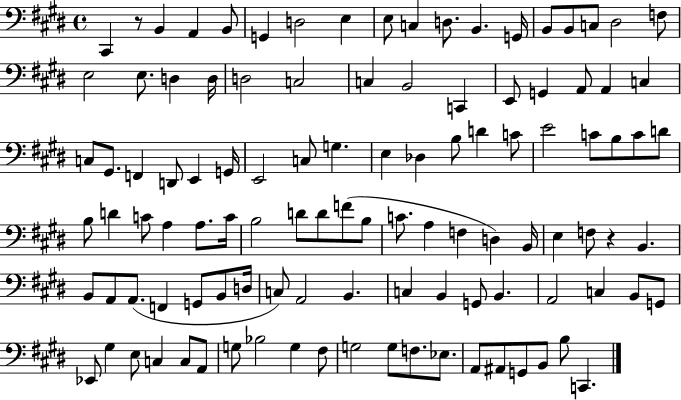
X:1
T:
M:C
L:1/8
K:E clef=bass
C,,2 z B,,2 A,,2 B,, | =G,,2 =D,4 E,2 | E, =C,2 =D,3/2 B,,3 =G,,/2 | B,, B,, =C, D,4 =F, |
E,4 E,3/2 =D,2 =D,/2 | =D,4 =C,4 | =C,2 B,,4 =C,,2 | E,, =G,,2 A,, A,,2 =C,2 |
=C, G,,3/2 =F,,2 =D,, E,,2 =G,,/2 | E,,4 =C, =G,3 | E,2 _D,2 B, =D2 =C | E4 =C B, =C =D |
B, =D2 =C A,2 A,3/2 =C/2 | B,4 =D =D (=F B, | =C3/2 A,2 =F,2 =D,2) B,,/2 | E,2 =F, z2 B,,3 |
B,, A,, (A,,3/2 =F,,2 =G,, B,, =D,/2 | =C,) A,,4 B,,3 | =C,2 B,,2 =G,, B,,3 | A,,4 =C,2 B,, =G,, |
_E,, G,2 =E, =C,2 =C, A,, | =G, _B,4 =G,2 F, | =G,4 =G, =F,3/2 _E,3/2 | A,, ^A,, =G,, B,, B, =C,,3 |]